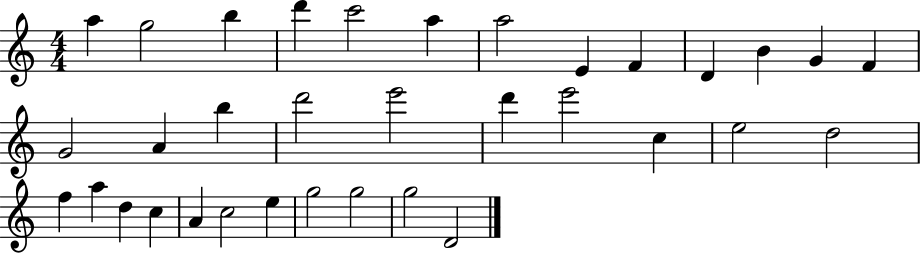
{
  \clef treble
  \numericTimeSignature
  \time 4/4
  \key c \major
  a''4 g''2 b''4 | d'''4 c'''2 a''4 | a''2 e'4 f'4 | d'4 b'4 g'4 f'4 | \break g'2 a'4 b''4 | d'''2 e'''2 | d'''4 e'''2 c''4 | e''2 d''2 | \break f''4 a''4 d''4 c''4 | a'4 c''2 e''4 | g''2 g''2 | g''2 d'2 | \break \bar "|."
}